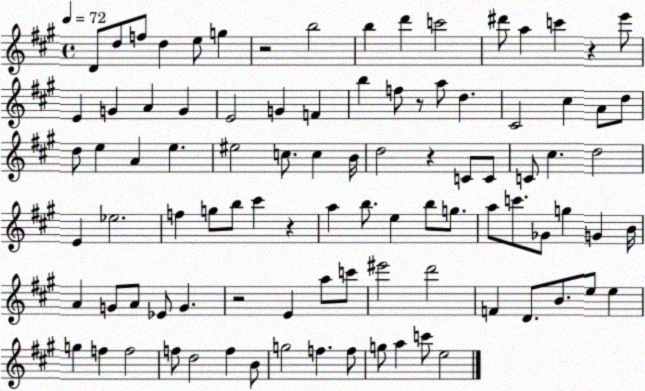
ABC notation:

X:1
T:
M:C
L:1/8
Q:1/4=72
K:A
D d =f d2 e =g2 | z4 b4 | b2 d'2 =c'4 | ^d' a2 =c'2 z2 e' |
E2 =G2 A2 =G2 | E4 =G2 =F2 | b2 =f z a d3 | C4 c2 A d |
d e2 A2 e3 | ^e4 =c3/2 =c2 B/2 | d4 z2 =C =C | =C ^c3 d4 |
E2 _e6 | =f2 =g b c'2 z2 | a2 b3/2 e2 b =g3/2 | a =c'3/2 _G =g2 =G2 B/2 |
A2 =G A _E =G3 | z4 E2 a =c' | ^e'4 d'4 | =F2 D3/2 B3/2 e e2 |
=g2 =f2 =f4 | =f d4 =f2 B | =g4 =f3 =f | =g a2 =c' e4 |]